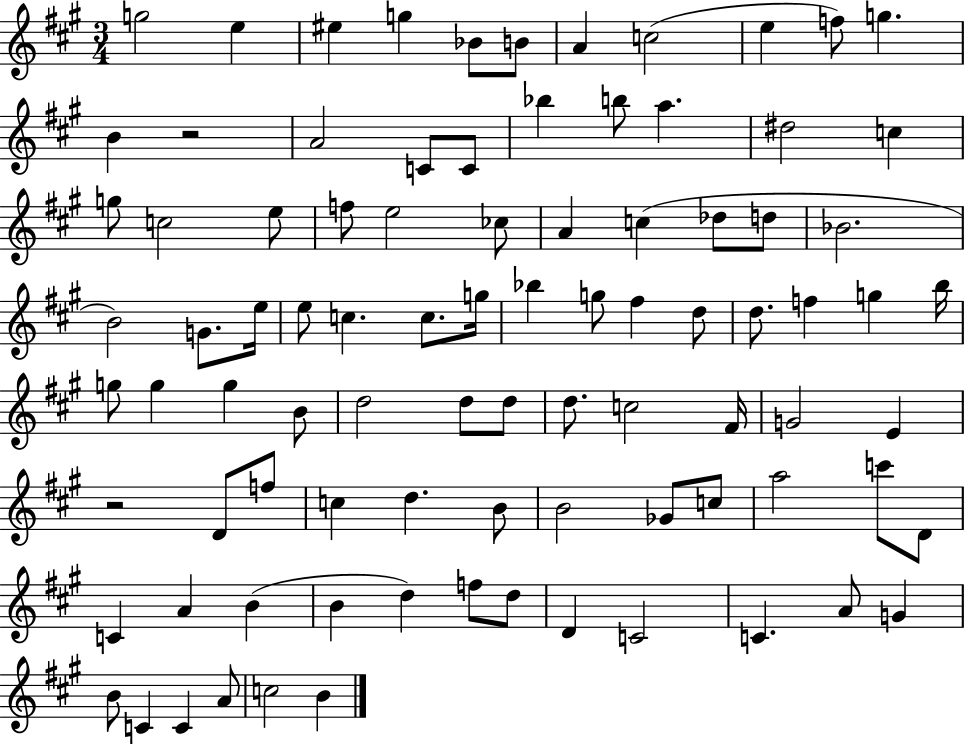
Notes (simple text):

G5/h E5/q E#5/q G5/q Bb4/e B4/e A4/q C5/h E5/q F5/e G5/q. B4/q R/h A4/h C4/e C4/e Bb5/q B5/e A5/q. D#5/h C5/q G5/e C5/h E5/e F5/e E5/h Cb5/e A4/q C5/q Db5/e D5/e Bb4/h. B4/h G4/e. E5/s E5/e C5/q. C5/e. G5/s Bb5/q G5/e F#5/q D5/e D5/e. F5/q G5/q B5/s G5/e G5/q G5/q B4/e D5/h D5/e D5/e D5/e. C5/h F#4/s G4/h E4/q R/h D4/e F5/e C5/q D5/q. B4/e B4/h Gb4/e C5/e A5/h C6/e D4/e C4/q A4/q B4/q B4/q D5/q F5/e D5/e D4/q C4/h C4/q. A4/e G4/q B4/e C4/q C4/q A4/e C5/h B4/q